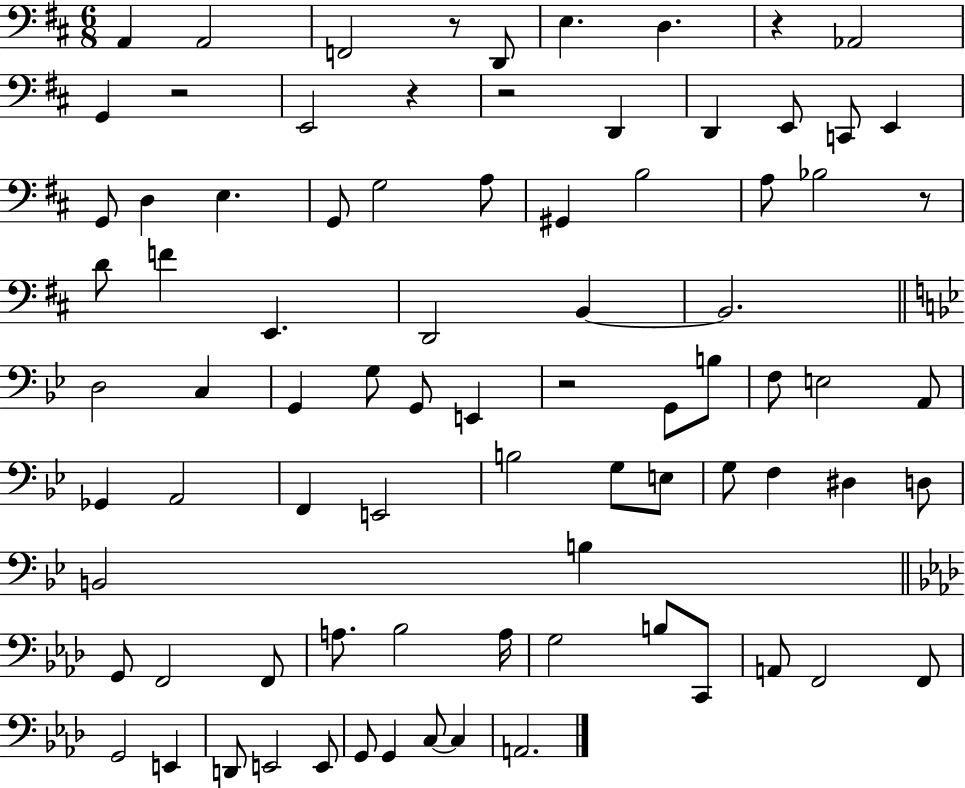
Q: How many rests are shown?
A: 7